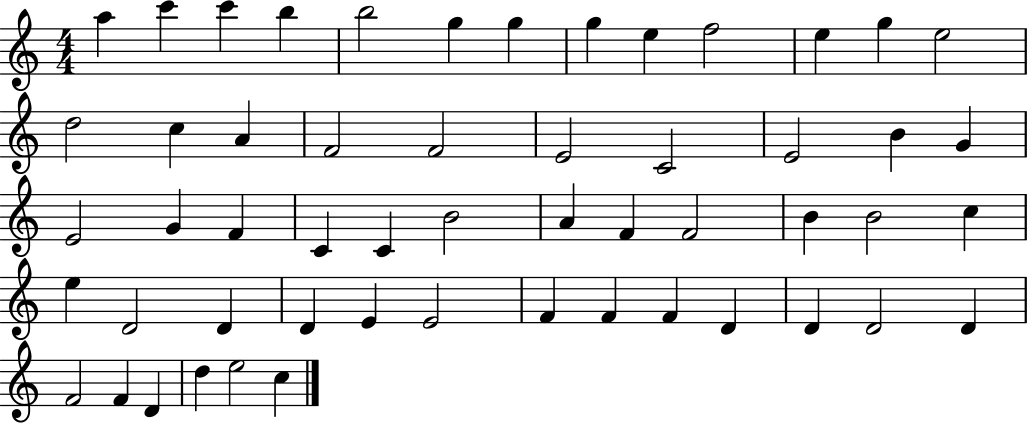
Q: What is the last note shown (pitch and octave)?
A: C5